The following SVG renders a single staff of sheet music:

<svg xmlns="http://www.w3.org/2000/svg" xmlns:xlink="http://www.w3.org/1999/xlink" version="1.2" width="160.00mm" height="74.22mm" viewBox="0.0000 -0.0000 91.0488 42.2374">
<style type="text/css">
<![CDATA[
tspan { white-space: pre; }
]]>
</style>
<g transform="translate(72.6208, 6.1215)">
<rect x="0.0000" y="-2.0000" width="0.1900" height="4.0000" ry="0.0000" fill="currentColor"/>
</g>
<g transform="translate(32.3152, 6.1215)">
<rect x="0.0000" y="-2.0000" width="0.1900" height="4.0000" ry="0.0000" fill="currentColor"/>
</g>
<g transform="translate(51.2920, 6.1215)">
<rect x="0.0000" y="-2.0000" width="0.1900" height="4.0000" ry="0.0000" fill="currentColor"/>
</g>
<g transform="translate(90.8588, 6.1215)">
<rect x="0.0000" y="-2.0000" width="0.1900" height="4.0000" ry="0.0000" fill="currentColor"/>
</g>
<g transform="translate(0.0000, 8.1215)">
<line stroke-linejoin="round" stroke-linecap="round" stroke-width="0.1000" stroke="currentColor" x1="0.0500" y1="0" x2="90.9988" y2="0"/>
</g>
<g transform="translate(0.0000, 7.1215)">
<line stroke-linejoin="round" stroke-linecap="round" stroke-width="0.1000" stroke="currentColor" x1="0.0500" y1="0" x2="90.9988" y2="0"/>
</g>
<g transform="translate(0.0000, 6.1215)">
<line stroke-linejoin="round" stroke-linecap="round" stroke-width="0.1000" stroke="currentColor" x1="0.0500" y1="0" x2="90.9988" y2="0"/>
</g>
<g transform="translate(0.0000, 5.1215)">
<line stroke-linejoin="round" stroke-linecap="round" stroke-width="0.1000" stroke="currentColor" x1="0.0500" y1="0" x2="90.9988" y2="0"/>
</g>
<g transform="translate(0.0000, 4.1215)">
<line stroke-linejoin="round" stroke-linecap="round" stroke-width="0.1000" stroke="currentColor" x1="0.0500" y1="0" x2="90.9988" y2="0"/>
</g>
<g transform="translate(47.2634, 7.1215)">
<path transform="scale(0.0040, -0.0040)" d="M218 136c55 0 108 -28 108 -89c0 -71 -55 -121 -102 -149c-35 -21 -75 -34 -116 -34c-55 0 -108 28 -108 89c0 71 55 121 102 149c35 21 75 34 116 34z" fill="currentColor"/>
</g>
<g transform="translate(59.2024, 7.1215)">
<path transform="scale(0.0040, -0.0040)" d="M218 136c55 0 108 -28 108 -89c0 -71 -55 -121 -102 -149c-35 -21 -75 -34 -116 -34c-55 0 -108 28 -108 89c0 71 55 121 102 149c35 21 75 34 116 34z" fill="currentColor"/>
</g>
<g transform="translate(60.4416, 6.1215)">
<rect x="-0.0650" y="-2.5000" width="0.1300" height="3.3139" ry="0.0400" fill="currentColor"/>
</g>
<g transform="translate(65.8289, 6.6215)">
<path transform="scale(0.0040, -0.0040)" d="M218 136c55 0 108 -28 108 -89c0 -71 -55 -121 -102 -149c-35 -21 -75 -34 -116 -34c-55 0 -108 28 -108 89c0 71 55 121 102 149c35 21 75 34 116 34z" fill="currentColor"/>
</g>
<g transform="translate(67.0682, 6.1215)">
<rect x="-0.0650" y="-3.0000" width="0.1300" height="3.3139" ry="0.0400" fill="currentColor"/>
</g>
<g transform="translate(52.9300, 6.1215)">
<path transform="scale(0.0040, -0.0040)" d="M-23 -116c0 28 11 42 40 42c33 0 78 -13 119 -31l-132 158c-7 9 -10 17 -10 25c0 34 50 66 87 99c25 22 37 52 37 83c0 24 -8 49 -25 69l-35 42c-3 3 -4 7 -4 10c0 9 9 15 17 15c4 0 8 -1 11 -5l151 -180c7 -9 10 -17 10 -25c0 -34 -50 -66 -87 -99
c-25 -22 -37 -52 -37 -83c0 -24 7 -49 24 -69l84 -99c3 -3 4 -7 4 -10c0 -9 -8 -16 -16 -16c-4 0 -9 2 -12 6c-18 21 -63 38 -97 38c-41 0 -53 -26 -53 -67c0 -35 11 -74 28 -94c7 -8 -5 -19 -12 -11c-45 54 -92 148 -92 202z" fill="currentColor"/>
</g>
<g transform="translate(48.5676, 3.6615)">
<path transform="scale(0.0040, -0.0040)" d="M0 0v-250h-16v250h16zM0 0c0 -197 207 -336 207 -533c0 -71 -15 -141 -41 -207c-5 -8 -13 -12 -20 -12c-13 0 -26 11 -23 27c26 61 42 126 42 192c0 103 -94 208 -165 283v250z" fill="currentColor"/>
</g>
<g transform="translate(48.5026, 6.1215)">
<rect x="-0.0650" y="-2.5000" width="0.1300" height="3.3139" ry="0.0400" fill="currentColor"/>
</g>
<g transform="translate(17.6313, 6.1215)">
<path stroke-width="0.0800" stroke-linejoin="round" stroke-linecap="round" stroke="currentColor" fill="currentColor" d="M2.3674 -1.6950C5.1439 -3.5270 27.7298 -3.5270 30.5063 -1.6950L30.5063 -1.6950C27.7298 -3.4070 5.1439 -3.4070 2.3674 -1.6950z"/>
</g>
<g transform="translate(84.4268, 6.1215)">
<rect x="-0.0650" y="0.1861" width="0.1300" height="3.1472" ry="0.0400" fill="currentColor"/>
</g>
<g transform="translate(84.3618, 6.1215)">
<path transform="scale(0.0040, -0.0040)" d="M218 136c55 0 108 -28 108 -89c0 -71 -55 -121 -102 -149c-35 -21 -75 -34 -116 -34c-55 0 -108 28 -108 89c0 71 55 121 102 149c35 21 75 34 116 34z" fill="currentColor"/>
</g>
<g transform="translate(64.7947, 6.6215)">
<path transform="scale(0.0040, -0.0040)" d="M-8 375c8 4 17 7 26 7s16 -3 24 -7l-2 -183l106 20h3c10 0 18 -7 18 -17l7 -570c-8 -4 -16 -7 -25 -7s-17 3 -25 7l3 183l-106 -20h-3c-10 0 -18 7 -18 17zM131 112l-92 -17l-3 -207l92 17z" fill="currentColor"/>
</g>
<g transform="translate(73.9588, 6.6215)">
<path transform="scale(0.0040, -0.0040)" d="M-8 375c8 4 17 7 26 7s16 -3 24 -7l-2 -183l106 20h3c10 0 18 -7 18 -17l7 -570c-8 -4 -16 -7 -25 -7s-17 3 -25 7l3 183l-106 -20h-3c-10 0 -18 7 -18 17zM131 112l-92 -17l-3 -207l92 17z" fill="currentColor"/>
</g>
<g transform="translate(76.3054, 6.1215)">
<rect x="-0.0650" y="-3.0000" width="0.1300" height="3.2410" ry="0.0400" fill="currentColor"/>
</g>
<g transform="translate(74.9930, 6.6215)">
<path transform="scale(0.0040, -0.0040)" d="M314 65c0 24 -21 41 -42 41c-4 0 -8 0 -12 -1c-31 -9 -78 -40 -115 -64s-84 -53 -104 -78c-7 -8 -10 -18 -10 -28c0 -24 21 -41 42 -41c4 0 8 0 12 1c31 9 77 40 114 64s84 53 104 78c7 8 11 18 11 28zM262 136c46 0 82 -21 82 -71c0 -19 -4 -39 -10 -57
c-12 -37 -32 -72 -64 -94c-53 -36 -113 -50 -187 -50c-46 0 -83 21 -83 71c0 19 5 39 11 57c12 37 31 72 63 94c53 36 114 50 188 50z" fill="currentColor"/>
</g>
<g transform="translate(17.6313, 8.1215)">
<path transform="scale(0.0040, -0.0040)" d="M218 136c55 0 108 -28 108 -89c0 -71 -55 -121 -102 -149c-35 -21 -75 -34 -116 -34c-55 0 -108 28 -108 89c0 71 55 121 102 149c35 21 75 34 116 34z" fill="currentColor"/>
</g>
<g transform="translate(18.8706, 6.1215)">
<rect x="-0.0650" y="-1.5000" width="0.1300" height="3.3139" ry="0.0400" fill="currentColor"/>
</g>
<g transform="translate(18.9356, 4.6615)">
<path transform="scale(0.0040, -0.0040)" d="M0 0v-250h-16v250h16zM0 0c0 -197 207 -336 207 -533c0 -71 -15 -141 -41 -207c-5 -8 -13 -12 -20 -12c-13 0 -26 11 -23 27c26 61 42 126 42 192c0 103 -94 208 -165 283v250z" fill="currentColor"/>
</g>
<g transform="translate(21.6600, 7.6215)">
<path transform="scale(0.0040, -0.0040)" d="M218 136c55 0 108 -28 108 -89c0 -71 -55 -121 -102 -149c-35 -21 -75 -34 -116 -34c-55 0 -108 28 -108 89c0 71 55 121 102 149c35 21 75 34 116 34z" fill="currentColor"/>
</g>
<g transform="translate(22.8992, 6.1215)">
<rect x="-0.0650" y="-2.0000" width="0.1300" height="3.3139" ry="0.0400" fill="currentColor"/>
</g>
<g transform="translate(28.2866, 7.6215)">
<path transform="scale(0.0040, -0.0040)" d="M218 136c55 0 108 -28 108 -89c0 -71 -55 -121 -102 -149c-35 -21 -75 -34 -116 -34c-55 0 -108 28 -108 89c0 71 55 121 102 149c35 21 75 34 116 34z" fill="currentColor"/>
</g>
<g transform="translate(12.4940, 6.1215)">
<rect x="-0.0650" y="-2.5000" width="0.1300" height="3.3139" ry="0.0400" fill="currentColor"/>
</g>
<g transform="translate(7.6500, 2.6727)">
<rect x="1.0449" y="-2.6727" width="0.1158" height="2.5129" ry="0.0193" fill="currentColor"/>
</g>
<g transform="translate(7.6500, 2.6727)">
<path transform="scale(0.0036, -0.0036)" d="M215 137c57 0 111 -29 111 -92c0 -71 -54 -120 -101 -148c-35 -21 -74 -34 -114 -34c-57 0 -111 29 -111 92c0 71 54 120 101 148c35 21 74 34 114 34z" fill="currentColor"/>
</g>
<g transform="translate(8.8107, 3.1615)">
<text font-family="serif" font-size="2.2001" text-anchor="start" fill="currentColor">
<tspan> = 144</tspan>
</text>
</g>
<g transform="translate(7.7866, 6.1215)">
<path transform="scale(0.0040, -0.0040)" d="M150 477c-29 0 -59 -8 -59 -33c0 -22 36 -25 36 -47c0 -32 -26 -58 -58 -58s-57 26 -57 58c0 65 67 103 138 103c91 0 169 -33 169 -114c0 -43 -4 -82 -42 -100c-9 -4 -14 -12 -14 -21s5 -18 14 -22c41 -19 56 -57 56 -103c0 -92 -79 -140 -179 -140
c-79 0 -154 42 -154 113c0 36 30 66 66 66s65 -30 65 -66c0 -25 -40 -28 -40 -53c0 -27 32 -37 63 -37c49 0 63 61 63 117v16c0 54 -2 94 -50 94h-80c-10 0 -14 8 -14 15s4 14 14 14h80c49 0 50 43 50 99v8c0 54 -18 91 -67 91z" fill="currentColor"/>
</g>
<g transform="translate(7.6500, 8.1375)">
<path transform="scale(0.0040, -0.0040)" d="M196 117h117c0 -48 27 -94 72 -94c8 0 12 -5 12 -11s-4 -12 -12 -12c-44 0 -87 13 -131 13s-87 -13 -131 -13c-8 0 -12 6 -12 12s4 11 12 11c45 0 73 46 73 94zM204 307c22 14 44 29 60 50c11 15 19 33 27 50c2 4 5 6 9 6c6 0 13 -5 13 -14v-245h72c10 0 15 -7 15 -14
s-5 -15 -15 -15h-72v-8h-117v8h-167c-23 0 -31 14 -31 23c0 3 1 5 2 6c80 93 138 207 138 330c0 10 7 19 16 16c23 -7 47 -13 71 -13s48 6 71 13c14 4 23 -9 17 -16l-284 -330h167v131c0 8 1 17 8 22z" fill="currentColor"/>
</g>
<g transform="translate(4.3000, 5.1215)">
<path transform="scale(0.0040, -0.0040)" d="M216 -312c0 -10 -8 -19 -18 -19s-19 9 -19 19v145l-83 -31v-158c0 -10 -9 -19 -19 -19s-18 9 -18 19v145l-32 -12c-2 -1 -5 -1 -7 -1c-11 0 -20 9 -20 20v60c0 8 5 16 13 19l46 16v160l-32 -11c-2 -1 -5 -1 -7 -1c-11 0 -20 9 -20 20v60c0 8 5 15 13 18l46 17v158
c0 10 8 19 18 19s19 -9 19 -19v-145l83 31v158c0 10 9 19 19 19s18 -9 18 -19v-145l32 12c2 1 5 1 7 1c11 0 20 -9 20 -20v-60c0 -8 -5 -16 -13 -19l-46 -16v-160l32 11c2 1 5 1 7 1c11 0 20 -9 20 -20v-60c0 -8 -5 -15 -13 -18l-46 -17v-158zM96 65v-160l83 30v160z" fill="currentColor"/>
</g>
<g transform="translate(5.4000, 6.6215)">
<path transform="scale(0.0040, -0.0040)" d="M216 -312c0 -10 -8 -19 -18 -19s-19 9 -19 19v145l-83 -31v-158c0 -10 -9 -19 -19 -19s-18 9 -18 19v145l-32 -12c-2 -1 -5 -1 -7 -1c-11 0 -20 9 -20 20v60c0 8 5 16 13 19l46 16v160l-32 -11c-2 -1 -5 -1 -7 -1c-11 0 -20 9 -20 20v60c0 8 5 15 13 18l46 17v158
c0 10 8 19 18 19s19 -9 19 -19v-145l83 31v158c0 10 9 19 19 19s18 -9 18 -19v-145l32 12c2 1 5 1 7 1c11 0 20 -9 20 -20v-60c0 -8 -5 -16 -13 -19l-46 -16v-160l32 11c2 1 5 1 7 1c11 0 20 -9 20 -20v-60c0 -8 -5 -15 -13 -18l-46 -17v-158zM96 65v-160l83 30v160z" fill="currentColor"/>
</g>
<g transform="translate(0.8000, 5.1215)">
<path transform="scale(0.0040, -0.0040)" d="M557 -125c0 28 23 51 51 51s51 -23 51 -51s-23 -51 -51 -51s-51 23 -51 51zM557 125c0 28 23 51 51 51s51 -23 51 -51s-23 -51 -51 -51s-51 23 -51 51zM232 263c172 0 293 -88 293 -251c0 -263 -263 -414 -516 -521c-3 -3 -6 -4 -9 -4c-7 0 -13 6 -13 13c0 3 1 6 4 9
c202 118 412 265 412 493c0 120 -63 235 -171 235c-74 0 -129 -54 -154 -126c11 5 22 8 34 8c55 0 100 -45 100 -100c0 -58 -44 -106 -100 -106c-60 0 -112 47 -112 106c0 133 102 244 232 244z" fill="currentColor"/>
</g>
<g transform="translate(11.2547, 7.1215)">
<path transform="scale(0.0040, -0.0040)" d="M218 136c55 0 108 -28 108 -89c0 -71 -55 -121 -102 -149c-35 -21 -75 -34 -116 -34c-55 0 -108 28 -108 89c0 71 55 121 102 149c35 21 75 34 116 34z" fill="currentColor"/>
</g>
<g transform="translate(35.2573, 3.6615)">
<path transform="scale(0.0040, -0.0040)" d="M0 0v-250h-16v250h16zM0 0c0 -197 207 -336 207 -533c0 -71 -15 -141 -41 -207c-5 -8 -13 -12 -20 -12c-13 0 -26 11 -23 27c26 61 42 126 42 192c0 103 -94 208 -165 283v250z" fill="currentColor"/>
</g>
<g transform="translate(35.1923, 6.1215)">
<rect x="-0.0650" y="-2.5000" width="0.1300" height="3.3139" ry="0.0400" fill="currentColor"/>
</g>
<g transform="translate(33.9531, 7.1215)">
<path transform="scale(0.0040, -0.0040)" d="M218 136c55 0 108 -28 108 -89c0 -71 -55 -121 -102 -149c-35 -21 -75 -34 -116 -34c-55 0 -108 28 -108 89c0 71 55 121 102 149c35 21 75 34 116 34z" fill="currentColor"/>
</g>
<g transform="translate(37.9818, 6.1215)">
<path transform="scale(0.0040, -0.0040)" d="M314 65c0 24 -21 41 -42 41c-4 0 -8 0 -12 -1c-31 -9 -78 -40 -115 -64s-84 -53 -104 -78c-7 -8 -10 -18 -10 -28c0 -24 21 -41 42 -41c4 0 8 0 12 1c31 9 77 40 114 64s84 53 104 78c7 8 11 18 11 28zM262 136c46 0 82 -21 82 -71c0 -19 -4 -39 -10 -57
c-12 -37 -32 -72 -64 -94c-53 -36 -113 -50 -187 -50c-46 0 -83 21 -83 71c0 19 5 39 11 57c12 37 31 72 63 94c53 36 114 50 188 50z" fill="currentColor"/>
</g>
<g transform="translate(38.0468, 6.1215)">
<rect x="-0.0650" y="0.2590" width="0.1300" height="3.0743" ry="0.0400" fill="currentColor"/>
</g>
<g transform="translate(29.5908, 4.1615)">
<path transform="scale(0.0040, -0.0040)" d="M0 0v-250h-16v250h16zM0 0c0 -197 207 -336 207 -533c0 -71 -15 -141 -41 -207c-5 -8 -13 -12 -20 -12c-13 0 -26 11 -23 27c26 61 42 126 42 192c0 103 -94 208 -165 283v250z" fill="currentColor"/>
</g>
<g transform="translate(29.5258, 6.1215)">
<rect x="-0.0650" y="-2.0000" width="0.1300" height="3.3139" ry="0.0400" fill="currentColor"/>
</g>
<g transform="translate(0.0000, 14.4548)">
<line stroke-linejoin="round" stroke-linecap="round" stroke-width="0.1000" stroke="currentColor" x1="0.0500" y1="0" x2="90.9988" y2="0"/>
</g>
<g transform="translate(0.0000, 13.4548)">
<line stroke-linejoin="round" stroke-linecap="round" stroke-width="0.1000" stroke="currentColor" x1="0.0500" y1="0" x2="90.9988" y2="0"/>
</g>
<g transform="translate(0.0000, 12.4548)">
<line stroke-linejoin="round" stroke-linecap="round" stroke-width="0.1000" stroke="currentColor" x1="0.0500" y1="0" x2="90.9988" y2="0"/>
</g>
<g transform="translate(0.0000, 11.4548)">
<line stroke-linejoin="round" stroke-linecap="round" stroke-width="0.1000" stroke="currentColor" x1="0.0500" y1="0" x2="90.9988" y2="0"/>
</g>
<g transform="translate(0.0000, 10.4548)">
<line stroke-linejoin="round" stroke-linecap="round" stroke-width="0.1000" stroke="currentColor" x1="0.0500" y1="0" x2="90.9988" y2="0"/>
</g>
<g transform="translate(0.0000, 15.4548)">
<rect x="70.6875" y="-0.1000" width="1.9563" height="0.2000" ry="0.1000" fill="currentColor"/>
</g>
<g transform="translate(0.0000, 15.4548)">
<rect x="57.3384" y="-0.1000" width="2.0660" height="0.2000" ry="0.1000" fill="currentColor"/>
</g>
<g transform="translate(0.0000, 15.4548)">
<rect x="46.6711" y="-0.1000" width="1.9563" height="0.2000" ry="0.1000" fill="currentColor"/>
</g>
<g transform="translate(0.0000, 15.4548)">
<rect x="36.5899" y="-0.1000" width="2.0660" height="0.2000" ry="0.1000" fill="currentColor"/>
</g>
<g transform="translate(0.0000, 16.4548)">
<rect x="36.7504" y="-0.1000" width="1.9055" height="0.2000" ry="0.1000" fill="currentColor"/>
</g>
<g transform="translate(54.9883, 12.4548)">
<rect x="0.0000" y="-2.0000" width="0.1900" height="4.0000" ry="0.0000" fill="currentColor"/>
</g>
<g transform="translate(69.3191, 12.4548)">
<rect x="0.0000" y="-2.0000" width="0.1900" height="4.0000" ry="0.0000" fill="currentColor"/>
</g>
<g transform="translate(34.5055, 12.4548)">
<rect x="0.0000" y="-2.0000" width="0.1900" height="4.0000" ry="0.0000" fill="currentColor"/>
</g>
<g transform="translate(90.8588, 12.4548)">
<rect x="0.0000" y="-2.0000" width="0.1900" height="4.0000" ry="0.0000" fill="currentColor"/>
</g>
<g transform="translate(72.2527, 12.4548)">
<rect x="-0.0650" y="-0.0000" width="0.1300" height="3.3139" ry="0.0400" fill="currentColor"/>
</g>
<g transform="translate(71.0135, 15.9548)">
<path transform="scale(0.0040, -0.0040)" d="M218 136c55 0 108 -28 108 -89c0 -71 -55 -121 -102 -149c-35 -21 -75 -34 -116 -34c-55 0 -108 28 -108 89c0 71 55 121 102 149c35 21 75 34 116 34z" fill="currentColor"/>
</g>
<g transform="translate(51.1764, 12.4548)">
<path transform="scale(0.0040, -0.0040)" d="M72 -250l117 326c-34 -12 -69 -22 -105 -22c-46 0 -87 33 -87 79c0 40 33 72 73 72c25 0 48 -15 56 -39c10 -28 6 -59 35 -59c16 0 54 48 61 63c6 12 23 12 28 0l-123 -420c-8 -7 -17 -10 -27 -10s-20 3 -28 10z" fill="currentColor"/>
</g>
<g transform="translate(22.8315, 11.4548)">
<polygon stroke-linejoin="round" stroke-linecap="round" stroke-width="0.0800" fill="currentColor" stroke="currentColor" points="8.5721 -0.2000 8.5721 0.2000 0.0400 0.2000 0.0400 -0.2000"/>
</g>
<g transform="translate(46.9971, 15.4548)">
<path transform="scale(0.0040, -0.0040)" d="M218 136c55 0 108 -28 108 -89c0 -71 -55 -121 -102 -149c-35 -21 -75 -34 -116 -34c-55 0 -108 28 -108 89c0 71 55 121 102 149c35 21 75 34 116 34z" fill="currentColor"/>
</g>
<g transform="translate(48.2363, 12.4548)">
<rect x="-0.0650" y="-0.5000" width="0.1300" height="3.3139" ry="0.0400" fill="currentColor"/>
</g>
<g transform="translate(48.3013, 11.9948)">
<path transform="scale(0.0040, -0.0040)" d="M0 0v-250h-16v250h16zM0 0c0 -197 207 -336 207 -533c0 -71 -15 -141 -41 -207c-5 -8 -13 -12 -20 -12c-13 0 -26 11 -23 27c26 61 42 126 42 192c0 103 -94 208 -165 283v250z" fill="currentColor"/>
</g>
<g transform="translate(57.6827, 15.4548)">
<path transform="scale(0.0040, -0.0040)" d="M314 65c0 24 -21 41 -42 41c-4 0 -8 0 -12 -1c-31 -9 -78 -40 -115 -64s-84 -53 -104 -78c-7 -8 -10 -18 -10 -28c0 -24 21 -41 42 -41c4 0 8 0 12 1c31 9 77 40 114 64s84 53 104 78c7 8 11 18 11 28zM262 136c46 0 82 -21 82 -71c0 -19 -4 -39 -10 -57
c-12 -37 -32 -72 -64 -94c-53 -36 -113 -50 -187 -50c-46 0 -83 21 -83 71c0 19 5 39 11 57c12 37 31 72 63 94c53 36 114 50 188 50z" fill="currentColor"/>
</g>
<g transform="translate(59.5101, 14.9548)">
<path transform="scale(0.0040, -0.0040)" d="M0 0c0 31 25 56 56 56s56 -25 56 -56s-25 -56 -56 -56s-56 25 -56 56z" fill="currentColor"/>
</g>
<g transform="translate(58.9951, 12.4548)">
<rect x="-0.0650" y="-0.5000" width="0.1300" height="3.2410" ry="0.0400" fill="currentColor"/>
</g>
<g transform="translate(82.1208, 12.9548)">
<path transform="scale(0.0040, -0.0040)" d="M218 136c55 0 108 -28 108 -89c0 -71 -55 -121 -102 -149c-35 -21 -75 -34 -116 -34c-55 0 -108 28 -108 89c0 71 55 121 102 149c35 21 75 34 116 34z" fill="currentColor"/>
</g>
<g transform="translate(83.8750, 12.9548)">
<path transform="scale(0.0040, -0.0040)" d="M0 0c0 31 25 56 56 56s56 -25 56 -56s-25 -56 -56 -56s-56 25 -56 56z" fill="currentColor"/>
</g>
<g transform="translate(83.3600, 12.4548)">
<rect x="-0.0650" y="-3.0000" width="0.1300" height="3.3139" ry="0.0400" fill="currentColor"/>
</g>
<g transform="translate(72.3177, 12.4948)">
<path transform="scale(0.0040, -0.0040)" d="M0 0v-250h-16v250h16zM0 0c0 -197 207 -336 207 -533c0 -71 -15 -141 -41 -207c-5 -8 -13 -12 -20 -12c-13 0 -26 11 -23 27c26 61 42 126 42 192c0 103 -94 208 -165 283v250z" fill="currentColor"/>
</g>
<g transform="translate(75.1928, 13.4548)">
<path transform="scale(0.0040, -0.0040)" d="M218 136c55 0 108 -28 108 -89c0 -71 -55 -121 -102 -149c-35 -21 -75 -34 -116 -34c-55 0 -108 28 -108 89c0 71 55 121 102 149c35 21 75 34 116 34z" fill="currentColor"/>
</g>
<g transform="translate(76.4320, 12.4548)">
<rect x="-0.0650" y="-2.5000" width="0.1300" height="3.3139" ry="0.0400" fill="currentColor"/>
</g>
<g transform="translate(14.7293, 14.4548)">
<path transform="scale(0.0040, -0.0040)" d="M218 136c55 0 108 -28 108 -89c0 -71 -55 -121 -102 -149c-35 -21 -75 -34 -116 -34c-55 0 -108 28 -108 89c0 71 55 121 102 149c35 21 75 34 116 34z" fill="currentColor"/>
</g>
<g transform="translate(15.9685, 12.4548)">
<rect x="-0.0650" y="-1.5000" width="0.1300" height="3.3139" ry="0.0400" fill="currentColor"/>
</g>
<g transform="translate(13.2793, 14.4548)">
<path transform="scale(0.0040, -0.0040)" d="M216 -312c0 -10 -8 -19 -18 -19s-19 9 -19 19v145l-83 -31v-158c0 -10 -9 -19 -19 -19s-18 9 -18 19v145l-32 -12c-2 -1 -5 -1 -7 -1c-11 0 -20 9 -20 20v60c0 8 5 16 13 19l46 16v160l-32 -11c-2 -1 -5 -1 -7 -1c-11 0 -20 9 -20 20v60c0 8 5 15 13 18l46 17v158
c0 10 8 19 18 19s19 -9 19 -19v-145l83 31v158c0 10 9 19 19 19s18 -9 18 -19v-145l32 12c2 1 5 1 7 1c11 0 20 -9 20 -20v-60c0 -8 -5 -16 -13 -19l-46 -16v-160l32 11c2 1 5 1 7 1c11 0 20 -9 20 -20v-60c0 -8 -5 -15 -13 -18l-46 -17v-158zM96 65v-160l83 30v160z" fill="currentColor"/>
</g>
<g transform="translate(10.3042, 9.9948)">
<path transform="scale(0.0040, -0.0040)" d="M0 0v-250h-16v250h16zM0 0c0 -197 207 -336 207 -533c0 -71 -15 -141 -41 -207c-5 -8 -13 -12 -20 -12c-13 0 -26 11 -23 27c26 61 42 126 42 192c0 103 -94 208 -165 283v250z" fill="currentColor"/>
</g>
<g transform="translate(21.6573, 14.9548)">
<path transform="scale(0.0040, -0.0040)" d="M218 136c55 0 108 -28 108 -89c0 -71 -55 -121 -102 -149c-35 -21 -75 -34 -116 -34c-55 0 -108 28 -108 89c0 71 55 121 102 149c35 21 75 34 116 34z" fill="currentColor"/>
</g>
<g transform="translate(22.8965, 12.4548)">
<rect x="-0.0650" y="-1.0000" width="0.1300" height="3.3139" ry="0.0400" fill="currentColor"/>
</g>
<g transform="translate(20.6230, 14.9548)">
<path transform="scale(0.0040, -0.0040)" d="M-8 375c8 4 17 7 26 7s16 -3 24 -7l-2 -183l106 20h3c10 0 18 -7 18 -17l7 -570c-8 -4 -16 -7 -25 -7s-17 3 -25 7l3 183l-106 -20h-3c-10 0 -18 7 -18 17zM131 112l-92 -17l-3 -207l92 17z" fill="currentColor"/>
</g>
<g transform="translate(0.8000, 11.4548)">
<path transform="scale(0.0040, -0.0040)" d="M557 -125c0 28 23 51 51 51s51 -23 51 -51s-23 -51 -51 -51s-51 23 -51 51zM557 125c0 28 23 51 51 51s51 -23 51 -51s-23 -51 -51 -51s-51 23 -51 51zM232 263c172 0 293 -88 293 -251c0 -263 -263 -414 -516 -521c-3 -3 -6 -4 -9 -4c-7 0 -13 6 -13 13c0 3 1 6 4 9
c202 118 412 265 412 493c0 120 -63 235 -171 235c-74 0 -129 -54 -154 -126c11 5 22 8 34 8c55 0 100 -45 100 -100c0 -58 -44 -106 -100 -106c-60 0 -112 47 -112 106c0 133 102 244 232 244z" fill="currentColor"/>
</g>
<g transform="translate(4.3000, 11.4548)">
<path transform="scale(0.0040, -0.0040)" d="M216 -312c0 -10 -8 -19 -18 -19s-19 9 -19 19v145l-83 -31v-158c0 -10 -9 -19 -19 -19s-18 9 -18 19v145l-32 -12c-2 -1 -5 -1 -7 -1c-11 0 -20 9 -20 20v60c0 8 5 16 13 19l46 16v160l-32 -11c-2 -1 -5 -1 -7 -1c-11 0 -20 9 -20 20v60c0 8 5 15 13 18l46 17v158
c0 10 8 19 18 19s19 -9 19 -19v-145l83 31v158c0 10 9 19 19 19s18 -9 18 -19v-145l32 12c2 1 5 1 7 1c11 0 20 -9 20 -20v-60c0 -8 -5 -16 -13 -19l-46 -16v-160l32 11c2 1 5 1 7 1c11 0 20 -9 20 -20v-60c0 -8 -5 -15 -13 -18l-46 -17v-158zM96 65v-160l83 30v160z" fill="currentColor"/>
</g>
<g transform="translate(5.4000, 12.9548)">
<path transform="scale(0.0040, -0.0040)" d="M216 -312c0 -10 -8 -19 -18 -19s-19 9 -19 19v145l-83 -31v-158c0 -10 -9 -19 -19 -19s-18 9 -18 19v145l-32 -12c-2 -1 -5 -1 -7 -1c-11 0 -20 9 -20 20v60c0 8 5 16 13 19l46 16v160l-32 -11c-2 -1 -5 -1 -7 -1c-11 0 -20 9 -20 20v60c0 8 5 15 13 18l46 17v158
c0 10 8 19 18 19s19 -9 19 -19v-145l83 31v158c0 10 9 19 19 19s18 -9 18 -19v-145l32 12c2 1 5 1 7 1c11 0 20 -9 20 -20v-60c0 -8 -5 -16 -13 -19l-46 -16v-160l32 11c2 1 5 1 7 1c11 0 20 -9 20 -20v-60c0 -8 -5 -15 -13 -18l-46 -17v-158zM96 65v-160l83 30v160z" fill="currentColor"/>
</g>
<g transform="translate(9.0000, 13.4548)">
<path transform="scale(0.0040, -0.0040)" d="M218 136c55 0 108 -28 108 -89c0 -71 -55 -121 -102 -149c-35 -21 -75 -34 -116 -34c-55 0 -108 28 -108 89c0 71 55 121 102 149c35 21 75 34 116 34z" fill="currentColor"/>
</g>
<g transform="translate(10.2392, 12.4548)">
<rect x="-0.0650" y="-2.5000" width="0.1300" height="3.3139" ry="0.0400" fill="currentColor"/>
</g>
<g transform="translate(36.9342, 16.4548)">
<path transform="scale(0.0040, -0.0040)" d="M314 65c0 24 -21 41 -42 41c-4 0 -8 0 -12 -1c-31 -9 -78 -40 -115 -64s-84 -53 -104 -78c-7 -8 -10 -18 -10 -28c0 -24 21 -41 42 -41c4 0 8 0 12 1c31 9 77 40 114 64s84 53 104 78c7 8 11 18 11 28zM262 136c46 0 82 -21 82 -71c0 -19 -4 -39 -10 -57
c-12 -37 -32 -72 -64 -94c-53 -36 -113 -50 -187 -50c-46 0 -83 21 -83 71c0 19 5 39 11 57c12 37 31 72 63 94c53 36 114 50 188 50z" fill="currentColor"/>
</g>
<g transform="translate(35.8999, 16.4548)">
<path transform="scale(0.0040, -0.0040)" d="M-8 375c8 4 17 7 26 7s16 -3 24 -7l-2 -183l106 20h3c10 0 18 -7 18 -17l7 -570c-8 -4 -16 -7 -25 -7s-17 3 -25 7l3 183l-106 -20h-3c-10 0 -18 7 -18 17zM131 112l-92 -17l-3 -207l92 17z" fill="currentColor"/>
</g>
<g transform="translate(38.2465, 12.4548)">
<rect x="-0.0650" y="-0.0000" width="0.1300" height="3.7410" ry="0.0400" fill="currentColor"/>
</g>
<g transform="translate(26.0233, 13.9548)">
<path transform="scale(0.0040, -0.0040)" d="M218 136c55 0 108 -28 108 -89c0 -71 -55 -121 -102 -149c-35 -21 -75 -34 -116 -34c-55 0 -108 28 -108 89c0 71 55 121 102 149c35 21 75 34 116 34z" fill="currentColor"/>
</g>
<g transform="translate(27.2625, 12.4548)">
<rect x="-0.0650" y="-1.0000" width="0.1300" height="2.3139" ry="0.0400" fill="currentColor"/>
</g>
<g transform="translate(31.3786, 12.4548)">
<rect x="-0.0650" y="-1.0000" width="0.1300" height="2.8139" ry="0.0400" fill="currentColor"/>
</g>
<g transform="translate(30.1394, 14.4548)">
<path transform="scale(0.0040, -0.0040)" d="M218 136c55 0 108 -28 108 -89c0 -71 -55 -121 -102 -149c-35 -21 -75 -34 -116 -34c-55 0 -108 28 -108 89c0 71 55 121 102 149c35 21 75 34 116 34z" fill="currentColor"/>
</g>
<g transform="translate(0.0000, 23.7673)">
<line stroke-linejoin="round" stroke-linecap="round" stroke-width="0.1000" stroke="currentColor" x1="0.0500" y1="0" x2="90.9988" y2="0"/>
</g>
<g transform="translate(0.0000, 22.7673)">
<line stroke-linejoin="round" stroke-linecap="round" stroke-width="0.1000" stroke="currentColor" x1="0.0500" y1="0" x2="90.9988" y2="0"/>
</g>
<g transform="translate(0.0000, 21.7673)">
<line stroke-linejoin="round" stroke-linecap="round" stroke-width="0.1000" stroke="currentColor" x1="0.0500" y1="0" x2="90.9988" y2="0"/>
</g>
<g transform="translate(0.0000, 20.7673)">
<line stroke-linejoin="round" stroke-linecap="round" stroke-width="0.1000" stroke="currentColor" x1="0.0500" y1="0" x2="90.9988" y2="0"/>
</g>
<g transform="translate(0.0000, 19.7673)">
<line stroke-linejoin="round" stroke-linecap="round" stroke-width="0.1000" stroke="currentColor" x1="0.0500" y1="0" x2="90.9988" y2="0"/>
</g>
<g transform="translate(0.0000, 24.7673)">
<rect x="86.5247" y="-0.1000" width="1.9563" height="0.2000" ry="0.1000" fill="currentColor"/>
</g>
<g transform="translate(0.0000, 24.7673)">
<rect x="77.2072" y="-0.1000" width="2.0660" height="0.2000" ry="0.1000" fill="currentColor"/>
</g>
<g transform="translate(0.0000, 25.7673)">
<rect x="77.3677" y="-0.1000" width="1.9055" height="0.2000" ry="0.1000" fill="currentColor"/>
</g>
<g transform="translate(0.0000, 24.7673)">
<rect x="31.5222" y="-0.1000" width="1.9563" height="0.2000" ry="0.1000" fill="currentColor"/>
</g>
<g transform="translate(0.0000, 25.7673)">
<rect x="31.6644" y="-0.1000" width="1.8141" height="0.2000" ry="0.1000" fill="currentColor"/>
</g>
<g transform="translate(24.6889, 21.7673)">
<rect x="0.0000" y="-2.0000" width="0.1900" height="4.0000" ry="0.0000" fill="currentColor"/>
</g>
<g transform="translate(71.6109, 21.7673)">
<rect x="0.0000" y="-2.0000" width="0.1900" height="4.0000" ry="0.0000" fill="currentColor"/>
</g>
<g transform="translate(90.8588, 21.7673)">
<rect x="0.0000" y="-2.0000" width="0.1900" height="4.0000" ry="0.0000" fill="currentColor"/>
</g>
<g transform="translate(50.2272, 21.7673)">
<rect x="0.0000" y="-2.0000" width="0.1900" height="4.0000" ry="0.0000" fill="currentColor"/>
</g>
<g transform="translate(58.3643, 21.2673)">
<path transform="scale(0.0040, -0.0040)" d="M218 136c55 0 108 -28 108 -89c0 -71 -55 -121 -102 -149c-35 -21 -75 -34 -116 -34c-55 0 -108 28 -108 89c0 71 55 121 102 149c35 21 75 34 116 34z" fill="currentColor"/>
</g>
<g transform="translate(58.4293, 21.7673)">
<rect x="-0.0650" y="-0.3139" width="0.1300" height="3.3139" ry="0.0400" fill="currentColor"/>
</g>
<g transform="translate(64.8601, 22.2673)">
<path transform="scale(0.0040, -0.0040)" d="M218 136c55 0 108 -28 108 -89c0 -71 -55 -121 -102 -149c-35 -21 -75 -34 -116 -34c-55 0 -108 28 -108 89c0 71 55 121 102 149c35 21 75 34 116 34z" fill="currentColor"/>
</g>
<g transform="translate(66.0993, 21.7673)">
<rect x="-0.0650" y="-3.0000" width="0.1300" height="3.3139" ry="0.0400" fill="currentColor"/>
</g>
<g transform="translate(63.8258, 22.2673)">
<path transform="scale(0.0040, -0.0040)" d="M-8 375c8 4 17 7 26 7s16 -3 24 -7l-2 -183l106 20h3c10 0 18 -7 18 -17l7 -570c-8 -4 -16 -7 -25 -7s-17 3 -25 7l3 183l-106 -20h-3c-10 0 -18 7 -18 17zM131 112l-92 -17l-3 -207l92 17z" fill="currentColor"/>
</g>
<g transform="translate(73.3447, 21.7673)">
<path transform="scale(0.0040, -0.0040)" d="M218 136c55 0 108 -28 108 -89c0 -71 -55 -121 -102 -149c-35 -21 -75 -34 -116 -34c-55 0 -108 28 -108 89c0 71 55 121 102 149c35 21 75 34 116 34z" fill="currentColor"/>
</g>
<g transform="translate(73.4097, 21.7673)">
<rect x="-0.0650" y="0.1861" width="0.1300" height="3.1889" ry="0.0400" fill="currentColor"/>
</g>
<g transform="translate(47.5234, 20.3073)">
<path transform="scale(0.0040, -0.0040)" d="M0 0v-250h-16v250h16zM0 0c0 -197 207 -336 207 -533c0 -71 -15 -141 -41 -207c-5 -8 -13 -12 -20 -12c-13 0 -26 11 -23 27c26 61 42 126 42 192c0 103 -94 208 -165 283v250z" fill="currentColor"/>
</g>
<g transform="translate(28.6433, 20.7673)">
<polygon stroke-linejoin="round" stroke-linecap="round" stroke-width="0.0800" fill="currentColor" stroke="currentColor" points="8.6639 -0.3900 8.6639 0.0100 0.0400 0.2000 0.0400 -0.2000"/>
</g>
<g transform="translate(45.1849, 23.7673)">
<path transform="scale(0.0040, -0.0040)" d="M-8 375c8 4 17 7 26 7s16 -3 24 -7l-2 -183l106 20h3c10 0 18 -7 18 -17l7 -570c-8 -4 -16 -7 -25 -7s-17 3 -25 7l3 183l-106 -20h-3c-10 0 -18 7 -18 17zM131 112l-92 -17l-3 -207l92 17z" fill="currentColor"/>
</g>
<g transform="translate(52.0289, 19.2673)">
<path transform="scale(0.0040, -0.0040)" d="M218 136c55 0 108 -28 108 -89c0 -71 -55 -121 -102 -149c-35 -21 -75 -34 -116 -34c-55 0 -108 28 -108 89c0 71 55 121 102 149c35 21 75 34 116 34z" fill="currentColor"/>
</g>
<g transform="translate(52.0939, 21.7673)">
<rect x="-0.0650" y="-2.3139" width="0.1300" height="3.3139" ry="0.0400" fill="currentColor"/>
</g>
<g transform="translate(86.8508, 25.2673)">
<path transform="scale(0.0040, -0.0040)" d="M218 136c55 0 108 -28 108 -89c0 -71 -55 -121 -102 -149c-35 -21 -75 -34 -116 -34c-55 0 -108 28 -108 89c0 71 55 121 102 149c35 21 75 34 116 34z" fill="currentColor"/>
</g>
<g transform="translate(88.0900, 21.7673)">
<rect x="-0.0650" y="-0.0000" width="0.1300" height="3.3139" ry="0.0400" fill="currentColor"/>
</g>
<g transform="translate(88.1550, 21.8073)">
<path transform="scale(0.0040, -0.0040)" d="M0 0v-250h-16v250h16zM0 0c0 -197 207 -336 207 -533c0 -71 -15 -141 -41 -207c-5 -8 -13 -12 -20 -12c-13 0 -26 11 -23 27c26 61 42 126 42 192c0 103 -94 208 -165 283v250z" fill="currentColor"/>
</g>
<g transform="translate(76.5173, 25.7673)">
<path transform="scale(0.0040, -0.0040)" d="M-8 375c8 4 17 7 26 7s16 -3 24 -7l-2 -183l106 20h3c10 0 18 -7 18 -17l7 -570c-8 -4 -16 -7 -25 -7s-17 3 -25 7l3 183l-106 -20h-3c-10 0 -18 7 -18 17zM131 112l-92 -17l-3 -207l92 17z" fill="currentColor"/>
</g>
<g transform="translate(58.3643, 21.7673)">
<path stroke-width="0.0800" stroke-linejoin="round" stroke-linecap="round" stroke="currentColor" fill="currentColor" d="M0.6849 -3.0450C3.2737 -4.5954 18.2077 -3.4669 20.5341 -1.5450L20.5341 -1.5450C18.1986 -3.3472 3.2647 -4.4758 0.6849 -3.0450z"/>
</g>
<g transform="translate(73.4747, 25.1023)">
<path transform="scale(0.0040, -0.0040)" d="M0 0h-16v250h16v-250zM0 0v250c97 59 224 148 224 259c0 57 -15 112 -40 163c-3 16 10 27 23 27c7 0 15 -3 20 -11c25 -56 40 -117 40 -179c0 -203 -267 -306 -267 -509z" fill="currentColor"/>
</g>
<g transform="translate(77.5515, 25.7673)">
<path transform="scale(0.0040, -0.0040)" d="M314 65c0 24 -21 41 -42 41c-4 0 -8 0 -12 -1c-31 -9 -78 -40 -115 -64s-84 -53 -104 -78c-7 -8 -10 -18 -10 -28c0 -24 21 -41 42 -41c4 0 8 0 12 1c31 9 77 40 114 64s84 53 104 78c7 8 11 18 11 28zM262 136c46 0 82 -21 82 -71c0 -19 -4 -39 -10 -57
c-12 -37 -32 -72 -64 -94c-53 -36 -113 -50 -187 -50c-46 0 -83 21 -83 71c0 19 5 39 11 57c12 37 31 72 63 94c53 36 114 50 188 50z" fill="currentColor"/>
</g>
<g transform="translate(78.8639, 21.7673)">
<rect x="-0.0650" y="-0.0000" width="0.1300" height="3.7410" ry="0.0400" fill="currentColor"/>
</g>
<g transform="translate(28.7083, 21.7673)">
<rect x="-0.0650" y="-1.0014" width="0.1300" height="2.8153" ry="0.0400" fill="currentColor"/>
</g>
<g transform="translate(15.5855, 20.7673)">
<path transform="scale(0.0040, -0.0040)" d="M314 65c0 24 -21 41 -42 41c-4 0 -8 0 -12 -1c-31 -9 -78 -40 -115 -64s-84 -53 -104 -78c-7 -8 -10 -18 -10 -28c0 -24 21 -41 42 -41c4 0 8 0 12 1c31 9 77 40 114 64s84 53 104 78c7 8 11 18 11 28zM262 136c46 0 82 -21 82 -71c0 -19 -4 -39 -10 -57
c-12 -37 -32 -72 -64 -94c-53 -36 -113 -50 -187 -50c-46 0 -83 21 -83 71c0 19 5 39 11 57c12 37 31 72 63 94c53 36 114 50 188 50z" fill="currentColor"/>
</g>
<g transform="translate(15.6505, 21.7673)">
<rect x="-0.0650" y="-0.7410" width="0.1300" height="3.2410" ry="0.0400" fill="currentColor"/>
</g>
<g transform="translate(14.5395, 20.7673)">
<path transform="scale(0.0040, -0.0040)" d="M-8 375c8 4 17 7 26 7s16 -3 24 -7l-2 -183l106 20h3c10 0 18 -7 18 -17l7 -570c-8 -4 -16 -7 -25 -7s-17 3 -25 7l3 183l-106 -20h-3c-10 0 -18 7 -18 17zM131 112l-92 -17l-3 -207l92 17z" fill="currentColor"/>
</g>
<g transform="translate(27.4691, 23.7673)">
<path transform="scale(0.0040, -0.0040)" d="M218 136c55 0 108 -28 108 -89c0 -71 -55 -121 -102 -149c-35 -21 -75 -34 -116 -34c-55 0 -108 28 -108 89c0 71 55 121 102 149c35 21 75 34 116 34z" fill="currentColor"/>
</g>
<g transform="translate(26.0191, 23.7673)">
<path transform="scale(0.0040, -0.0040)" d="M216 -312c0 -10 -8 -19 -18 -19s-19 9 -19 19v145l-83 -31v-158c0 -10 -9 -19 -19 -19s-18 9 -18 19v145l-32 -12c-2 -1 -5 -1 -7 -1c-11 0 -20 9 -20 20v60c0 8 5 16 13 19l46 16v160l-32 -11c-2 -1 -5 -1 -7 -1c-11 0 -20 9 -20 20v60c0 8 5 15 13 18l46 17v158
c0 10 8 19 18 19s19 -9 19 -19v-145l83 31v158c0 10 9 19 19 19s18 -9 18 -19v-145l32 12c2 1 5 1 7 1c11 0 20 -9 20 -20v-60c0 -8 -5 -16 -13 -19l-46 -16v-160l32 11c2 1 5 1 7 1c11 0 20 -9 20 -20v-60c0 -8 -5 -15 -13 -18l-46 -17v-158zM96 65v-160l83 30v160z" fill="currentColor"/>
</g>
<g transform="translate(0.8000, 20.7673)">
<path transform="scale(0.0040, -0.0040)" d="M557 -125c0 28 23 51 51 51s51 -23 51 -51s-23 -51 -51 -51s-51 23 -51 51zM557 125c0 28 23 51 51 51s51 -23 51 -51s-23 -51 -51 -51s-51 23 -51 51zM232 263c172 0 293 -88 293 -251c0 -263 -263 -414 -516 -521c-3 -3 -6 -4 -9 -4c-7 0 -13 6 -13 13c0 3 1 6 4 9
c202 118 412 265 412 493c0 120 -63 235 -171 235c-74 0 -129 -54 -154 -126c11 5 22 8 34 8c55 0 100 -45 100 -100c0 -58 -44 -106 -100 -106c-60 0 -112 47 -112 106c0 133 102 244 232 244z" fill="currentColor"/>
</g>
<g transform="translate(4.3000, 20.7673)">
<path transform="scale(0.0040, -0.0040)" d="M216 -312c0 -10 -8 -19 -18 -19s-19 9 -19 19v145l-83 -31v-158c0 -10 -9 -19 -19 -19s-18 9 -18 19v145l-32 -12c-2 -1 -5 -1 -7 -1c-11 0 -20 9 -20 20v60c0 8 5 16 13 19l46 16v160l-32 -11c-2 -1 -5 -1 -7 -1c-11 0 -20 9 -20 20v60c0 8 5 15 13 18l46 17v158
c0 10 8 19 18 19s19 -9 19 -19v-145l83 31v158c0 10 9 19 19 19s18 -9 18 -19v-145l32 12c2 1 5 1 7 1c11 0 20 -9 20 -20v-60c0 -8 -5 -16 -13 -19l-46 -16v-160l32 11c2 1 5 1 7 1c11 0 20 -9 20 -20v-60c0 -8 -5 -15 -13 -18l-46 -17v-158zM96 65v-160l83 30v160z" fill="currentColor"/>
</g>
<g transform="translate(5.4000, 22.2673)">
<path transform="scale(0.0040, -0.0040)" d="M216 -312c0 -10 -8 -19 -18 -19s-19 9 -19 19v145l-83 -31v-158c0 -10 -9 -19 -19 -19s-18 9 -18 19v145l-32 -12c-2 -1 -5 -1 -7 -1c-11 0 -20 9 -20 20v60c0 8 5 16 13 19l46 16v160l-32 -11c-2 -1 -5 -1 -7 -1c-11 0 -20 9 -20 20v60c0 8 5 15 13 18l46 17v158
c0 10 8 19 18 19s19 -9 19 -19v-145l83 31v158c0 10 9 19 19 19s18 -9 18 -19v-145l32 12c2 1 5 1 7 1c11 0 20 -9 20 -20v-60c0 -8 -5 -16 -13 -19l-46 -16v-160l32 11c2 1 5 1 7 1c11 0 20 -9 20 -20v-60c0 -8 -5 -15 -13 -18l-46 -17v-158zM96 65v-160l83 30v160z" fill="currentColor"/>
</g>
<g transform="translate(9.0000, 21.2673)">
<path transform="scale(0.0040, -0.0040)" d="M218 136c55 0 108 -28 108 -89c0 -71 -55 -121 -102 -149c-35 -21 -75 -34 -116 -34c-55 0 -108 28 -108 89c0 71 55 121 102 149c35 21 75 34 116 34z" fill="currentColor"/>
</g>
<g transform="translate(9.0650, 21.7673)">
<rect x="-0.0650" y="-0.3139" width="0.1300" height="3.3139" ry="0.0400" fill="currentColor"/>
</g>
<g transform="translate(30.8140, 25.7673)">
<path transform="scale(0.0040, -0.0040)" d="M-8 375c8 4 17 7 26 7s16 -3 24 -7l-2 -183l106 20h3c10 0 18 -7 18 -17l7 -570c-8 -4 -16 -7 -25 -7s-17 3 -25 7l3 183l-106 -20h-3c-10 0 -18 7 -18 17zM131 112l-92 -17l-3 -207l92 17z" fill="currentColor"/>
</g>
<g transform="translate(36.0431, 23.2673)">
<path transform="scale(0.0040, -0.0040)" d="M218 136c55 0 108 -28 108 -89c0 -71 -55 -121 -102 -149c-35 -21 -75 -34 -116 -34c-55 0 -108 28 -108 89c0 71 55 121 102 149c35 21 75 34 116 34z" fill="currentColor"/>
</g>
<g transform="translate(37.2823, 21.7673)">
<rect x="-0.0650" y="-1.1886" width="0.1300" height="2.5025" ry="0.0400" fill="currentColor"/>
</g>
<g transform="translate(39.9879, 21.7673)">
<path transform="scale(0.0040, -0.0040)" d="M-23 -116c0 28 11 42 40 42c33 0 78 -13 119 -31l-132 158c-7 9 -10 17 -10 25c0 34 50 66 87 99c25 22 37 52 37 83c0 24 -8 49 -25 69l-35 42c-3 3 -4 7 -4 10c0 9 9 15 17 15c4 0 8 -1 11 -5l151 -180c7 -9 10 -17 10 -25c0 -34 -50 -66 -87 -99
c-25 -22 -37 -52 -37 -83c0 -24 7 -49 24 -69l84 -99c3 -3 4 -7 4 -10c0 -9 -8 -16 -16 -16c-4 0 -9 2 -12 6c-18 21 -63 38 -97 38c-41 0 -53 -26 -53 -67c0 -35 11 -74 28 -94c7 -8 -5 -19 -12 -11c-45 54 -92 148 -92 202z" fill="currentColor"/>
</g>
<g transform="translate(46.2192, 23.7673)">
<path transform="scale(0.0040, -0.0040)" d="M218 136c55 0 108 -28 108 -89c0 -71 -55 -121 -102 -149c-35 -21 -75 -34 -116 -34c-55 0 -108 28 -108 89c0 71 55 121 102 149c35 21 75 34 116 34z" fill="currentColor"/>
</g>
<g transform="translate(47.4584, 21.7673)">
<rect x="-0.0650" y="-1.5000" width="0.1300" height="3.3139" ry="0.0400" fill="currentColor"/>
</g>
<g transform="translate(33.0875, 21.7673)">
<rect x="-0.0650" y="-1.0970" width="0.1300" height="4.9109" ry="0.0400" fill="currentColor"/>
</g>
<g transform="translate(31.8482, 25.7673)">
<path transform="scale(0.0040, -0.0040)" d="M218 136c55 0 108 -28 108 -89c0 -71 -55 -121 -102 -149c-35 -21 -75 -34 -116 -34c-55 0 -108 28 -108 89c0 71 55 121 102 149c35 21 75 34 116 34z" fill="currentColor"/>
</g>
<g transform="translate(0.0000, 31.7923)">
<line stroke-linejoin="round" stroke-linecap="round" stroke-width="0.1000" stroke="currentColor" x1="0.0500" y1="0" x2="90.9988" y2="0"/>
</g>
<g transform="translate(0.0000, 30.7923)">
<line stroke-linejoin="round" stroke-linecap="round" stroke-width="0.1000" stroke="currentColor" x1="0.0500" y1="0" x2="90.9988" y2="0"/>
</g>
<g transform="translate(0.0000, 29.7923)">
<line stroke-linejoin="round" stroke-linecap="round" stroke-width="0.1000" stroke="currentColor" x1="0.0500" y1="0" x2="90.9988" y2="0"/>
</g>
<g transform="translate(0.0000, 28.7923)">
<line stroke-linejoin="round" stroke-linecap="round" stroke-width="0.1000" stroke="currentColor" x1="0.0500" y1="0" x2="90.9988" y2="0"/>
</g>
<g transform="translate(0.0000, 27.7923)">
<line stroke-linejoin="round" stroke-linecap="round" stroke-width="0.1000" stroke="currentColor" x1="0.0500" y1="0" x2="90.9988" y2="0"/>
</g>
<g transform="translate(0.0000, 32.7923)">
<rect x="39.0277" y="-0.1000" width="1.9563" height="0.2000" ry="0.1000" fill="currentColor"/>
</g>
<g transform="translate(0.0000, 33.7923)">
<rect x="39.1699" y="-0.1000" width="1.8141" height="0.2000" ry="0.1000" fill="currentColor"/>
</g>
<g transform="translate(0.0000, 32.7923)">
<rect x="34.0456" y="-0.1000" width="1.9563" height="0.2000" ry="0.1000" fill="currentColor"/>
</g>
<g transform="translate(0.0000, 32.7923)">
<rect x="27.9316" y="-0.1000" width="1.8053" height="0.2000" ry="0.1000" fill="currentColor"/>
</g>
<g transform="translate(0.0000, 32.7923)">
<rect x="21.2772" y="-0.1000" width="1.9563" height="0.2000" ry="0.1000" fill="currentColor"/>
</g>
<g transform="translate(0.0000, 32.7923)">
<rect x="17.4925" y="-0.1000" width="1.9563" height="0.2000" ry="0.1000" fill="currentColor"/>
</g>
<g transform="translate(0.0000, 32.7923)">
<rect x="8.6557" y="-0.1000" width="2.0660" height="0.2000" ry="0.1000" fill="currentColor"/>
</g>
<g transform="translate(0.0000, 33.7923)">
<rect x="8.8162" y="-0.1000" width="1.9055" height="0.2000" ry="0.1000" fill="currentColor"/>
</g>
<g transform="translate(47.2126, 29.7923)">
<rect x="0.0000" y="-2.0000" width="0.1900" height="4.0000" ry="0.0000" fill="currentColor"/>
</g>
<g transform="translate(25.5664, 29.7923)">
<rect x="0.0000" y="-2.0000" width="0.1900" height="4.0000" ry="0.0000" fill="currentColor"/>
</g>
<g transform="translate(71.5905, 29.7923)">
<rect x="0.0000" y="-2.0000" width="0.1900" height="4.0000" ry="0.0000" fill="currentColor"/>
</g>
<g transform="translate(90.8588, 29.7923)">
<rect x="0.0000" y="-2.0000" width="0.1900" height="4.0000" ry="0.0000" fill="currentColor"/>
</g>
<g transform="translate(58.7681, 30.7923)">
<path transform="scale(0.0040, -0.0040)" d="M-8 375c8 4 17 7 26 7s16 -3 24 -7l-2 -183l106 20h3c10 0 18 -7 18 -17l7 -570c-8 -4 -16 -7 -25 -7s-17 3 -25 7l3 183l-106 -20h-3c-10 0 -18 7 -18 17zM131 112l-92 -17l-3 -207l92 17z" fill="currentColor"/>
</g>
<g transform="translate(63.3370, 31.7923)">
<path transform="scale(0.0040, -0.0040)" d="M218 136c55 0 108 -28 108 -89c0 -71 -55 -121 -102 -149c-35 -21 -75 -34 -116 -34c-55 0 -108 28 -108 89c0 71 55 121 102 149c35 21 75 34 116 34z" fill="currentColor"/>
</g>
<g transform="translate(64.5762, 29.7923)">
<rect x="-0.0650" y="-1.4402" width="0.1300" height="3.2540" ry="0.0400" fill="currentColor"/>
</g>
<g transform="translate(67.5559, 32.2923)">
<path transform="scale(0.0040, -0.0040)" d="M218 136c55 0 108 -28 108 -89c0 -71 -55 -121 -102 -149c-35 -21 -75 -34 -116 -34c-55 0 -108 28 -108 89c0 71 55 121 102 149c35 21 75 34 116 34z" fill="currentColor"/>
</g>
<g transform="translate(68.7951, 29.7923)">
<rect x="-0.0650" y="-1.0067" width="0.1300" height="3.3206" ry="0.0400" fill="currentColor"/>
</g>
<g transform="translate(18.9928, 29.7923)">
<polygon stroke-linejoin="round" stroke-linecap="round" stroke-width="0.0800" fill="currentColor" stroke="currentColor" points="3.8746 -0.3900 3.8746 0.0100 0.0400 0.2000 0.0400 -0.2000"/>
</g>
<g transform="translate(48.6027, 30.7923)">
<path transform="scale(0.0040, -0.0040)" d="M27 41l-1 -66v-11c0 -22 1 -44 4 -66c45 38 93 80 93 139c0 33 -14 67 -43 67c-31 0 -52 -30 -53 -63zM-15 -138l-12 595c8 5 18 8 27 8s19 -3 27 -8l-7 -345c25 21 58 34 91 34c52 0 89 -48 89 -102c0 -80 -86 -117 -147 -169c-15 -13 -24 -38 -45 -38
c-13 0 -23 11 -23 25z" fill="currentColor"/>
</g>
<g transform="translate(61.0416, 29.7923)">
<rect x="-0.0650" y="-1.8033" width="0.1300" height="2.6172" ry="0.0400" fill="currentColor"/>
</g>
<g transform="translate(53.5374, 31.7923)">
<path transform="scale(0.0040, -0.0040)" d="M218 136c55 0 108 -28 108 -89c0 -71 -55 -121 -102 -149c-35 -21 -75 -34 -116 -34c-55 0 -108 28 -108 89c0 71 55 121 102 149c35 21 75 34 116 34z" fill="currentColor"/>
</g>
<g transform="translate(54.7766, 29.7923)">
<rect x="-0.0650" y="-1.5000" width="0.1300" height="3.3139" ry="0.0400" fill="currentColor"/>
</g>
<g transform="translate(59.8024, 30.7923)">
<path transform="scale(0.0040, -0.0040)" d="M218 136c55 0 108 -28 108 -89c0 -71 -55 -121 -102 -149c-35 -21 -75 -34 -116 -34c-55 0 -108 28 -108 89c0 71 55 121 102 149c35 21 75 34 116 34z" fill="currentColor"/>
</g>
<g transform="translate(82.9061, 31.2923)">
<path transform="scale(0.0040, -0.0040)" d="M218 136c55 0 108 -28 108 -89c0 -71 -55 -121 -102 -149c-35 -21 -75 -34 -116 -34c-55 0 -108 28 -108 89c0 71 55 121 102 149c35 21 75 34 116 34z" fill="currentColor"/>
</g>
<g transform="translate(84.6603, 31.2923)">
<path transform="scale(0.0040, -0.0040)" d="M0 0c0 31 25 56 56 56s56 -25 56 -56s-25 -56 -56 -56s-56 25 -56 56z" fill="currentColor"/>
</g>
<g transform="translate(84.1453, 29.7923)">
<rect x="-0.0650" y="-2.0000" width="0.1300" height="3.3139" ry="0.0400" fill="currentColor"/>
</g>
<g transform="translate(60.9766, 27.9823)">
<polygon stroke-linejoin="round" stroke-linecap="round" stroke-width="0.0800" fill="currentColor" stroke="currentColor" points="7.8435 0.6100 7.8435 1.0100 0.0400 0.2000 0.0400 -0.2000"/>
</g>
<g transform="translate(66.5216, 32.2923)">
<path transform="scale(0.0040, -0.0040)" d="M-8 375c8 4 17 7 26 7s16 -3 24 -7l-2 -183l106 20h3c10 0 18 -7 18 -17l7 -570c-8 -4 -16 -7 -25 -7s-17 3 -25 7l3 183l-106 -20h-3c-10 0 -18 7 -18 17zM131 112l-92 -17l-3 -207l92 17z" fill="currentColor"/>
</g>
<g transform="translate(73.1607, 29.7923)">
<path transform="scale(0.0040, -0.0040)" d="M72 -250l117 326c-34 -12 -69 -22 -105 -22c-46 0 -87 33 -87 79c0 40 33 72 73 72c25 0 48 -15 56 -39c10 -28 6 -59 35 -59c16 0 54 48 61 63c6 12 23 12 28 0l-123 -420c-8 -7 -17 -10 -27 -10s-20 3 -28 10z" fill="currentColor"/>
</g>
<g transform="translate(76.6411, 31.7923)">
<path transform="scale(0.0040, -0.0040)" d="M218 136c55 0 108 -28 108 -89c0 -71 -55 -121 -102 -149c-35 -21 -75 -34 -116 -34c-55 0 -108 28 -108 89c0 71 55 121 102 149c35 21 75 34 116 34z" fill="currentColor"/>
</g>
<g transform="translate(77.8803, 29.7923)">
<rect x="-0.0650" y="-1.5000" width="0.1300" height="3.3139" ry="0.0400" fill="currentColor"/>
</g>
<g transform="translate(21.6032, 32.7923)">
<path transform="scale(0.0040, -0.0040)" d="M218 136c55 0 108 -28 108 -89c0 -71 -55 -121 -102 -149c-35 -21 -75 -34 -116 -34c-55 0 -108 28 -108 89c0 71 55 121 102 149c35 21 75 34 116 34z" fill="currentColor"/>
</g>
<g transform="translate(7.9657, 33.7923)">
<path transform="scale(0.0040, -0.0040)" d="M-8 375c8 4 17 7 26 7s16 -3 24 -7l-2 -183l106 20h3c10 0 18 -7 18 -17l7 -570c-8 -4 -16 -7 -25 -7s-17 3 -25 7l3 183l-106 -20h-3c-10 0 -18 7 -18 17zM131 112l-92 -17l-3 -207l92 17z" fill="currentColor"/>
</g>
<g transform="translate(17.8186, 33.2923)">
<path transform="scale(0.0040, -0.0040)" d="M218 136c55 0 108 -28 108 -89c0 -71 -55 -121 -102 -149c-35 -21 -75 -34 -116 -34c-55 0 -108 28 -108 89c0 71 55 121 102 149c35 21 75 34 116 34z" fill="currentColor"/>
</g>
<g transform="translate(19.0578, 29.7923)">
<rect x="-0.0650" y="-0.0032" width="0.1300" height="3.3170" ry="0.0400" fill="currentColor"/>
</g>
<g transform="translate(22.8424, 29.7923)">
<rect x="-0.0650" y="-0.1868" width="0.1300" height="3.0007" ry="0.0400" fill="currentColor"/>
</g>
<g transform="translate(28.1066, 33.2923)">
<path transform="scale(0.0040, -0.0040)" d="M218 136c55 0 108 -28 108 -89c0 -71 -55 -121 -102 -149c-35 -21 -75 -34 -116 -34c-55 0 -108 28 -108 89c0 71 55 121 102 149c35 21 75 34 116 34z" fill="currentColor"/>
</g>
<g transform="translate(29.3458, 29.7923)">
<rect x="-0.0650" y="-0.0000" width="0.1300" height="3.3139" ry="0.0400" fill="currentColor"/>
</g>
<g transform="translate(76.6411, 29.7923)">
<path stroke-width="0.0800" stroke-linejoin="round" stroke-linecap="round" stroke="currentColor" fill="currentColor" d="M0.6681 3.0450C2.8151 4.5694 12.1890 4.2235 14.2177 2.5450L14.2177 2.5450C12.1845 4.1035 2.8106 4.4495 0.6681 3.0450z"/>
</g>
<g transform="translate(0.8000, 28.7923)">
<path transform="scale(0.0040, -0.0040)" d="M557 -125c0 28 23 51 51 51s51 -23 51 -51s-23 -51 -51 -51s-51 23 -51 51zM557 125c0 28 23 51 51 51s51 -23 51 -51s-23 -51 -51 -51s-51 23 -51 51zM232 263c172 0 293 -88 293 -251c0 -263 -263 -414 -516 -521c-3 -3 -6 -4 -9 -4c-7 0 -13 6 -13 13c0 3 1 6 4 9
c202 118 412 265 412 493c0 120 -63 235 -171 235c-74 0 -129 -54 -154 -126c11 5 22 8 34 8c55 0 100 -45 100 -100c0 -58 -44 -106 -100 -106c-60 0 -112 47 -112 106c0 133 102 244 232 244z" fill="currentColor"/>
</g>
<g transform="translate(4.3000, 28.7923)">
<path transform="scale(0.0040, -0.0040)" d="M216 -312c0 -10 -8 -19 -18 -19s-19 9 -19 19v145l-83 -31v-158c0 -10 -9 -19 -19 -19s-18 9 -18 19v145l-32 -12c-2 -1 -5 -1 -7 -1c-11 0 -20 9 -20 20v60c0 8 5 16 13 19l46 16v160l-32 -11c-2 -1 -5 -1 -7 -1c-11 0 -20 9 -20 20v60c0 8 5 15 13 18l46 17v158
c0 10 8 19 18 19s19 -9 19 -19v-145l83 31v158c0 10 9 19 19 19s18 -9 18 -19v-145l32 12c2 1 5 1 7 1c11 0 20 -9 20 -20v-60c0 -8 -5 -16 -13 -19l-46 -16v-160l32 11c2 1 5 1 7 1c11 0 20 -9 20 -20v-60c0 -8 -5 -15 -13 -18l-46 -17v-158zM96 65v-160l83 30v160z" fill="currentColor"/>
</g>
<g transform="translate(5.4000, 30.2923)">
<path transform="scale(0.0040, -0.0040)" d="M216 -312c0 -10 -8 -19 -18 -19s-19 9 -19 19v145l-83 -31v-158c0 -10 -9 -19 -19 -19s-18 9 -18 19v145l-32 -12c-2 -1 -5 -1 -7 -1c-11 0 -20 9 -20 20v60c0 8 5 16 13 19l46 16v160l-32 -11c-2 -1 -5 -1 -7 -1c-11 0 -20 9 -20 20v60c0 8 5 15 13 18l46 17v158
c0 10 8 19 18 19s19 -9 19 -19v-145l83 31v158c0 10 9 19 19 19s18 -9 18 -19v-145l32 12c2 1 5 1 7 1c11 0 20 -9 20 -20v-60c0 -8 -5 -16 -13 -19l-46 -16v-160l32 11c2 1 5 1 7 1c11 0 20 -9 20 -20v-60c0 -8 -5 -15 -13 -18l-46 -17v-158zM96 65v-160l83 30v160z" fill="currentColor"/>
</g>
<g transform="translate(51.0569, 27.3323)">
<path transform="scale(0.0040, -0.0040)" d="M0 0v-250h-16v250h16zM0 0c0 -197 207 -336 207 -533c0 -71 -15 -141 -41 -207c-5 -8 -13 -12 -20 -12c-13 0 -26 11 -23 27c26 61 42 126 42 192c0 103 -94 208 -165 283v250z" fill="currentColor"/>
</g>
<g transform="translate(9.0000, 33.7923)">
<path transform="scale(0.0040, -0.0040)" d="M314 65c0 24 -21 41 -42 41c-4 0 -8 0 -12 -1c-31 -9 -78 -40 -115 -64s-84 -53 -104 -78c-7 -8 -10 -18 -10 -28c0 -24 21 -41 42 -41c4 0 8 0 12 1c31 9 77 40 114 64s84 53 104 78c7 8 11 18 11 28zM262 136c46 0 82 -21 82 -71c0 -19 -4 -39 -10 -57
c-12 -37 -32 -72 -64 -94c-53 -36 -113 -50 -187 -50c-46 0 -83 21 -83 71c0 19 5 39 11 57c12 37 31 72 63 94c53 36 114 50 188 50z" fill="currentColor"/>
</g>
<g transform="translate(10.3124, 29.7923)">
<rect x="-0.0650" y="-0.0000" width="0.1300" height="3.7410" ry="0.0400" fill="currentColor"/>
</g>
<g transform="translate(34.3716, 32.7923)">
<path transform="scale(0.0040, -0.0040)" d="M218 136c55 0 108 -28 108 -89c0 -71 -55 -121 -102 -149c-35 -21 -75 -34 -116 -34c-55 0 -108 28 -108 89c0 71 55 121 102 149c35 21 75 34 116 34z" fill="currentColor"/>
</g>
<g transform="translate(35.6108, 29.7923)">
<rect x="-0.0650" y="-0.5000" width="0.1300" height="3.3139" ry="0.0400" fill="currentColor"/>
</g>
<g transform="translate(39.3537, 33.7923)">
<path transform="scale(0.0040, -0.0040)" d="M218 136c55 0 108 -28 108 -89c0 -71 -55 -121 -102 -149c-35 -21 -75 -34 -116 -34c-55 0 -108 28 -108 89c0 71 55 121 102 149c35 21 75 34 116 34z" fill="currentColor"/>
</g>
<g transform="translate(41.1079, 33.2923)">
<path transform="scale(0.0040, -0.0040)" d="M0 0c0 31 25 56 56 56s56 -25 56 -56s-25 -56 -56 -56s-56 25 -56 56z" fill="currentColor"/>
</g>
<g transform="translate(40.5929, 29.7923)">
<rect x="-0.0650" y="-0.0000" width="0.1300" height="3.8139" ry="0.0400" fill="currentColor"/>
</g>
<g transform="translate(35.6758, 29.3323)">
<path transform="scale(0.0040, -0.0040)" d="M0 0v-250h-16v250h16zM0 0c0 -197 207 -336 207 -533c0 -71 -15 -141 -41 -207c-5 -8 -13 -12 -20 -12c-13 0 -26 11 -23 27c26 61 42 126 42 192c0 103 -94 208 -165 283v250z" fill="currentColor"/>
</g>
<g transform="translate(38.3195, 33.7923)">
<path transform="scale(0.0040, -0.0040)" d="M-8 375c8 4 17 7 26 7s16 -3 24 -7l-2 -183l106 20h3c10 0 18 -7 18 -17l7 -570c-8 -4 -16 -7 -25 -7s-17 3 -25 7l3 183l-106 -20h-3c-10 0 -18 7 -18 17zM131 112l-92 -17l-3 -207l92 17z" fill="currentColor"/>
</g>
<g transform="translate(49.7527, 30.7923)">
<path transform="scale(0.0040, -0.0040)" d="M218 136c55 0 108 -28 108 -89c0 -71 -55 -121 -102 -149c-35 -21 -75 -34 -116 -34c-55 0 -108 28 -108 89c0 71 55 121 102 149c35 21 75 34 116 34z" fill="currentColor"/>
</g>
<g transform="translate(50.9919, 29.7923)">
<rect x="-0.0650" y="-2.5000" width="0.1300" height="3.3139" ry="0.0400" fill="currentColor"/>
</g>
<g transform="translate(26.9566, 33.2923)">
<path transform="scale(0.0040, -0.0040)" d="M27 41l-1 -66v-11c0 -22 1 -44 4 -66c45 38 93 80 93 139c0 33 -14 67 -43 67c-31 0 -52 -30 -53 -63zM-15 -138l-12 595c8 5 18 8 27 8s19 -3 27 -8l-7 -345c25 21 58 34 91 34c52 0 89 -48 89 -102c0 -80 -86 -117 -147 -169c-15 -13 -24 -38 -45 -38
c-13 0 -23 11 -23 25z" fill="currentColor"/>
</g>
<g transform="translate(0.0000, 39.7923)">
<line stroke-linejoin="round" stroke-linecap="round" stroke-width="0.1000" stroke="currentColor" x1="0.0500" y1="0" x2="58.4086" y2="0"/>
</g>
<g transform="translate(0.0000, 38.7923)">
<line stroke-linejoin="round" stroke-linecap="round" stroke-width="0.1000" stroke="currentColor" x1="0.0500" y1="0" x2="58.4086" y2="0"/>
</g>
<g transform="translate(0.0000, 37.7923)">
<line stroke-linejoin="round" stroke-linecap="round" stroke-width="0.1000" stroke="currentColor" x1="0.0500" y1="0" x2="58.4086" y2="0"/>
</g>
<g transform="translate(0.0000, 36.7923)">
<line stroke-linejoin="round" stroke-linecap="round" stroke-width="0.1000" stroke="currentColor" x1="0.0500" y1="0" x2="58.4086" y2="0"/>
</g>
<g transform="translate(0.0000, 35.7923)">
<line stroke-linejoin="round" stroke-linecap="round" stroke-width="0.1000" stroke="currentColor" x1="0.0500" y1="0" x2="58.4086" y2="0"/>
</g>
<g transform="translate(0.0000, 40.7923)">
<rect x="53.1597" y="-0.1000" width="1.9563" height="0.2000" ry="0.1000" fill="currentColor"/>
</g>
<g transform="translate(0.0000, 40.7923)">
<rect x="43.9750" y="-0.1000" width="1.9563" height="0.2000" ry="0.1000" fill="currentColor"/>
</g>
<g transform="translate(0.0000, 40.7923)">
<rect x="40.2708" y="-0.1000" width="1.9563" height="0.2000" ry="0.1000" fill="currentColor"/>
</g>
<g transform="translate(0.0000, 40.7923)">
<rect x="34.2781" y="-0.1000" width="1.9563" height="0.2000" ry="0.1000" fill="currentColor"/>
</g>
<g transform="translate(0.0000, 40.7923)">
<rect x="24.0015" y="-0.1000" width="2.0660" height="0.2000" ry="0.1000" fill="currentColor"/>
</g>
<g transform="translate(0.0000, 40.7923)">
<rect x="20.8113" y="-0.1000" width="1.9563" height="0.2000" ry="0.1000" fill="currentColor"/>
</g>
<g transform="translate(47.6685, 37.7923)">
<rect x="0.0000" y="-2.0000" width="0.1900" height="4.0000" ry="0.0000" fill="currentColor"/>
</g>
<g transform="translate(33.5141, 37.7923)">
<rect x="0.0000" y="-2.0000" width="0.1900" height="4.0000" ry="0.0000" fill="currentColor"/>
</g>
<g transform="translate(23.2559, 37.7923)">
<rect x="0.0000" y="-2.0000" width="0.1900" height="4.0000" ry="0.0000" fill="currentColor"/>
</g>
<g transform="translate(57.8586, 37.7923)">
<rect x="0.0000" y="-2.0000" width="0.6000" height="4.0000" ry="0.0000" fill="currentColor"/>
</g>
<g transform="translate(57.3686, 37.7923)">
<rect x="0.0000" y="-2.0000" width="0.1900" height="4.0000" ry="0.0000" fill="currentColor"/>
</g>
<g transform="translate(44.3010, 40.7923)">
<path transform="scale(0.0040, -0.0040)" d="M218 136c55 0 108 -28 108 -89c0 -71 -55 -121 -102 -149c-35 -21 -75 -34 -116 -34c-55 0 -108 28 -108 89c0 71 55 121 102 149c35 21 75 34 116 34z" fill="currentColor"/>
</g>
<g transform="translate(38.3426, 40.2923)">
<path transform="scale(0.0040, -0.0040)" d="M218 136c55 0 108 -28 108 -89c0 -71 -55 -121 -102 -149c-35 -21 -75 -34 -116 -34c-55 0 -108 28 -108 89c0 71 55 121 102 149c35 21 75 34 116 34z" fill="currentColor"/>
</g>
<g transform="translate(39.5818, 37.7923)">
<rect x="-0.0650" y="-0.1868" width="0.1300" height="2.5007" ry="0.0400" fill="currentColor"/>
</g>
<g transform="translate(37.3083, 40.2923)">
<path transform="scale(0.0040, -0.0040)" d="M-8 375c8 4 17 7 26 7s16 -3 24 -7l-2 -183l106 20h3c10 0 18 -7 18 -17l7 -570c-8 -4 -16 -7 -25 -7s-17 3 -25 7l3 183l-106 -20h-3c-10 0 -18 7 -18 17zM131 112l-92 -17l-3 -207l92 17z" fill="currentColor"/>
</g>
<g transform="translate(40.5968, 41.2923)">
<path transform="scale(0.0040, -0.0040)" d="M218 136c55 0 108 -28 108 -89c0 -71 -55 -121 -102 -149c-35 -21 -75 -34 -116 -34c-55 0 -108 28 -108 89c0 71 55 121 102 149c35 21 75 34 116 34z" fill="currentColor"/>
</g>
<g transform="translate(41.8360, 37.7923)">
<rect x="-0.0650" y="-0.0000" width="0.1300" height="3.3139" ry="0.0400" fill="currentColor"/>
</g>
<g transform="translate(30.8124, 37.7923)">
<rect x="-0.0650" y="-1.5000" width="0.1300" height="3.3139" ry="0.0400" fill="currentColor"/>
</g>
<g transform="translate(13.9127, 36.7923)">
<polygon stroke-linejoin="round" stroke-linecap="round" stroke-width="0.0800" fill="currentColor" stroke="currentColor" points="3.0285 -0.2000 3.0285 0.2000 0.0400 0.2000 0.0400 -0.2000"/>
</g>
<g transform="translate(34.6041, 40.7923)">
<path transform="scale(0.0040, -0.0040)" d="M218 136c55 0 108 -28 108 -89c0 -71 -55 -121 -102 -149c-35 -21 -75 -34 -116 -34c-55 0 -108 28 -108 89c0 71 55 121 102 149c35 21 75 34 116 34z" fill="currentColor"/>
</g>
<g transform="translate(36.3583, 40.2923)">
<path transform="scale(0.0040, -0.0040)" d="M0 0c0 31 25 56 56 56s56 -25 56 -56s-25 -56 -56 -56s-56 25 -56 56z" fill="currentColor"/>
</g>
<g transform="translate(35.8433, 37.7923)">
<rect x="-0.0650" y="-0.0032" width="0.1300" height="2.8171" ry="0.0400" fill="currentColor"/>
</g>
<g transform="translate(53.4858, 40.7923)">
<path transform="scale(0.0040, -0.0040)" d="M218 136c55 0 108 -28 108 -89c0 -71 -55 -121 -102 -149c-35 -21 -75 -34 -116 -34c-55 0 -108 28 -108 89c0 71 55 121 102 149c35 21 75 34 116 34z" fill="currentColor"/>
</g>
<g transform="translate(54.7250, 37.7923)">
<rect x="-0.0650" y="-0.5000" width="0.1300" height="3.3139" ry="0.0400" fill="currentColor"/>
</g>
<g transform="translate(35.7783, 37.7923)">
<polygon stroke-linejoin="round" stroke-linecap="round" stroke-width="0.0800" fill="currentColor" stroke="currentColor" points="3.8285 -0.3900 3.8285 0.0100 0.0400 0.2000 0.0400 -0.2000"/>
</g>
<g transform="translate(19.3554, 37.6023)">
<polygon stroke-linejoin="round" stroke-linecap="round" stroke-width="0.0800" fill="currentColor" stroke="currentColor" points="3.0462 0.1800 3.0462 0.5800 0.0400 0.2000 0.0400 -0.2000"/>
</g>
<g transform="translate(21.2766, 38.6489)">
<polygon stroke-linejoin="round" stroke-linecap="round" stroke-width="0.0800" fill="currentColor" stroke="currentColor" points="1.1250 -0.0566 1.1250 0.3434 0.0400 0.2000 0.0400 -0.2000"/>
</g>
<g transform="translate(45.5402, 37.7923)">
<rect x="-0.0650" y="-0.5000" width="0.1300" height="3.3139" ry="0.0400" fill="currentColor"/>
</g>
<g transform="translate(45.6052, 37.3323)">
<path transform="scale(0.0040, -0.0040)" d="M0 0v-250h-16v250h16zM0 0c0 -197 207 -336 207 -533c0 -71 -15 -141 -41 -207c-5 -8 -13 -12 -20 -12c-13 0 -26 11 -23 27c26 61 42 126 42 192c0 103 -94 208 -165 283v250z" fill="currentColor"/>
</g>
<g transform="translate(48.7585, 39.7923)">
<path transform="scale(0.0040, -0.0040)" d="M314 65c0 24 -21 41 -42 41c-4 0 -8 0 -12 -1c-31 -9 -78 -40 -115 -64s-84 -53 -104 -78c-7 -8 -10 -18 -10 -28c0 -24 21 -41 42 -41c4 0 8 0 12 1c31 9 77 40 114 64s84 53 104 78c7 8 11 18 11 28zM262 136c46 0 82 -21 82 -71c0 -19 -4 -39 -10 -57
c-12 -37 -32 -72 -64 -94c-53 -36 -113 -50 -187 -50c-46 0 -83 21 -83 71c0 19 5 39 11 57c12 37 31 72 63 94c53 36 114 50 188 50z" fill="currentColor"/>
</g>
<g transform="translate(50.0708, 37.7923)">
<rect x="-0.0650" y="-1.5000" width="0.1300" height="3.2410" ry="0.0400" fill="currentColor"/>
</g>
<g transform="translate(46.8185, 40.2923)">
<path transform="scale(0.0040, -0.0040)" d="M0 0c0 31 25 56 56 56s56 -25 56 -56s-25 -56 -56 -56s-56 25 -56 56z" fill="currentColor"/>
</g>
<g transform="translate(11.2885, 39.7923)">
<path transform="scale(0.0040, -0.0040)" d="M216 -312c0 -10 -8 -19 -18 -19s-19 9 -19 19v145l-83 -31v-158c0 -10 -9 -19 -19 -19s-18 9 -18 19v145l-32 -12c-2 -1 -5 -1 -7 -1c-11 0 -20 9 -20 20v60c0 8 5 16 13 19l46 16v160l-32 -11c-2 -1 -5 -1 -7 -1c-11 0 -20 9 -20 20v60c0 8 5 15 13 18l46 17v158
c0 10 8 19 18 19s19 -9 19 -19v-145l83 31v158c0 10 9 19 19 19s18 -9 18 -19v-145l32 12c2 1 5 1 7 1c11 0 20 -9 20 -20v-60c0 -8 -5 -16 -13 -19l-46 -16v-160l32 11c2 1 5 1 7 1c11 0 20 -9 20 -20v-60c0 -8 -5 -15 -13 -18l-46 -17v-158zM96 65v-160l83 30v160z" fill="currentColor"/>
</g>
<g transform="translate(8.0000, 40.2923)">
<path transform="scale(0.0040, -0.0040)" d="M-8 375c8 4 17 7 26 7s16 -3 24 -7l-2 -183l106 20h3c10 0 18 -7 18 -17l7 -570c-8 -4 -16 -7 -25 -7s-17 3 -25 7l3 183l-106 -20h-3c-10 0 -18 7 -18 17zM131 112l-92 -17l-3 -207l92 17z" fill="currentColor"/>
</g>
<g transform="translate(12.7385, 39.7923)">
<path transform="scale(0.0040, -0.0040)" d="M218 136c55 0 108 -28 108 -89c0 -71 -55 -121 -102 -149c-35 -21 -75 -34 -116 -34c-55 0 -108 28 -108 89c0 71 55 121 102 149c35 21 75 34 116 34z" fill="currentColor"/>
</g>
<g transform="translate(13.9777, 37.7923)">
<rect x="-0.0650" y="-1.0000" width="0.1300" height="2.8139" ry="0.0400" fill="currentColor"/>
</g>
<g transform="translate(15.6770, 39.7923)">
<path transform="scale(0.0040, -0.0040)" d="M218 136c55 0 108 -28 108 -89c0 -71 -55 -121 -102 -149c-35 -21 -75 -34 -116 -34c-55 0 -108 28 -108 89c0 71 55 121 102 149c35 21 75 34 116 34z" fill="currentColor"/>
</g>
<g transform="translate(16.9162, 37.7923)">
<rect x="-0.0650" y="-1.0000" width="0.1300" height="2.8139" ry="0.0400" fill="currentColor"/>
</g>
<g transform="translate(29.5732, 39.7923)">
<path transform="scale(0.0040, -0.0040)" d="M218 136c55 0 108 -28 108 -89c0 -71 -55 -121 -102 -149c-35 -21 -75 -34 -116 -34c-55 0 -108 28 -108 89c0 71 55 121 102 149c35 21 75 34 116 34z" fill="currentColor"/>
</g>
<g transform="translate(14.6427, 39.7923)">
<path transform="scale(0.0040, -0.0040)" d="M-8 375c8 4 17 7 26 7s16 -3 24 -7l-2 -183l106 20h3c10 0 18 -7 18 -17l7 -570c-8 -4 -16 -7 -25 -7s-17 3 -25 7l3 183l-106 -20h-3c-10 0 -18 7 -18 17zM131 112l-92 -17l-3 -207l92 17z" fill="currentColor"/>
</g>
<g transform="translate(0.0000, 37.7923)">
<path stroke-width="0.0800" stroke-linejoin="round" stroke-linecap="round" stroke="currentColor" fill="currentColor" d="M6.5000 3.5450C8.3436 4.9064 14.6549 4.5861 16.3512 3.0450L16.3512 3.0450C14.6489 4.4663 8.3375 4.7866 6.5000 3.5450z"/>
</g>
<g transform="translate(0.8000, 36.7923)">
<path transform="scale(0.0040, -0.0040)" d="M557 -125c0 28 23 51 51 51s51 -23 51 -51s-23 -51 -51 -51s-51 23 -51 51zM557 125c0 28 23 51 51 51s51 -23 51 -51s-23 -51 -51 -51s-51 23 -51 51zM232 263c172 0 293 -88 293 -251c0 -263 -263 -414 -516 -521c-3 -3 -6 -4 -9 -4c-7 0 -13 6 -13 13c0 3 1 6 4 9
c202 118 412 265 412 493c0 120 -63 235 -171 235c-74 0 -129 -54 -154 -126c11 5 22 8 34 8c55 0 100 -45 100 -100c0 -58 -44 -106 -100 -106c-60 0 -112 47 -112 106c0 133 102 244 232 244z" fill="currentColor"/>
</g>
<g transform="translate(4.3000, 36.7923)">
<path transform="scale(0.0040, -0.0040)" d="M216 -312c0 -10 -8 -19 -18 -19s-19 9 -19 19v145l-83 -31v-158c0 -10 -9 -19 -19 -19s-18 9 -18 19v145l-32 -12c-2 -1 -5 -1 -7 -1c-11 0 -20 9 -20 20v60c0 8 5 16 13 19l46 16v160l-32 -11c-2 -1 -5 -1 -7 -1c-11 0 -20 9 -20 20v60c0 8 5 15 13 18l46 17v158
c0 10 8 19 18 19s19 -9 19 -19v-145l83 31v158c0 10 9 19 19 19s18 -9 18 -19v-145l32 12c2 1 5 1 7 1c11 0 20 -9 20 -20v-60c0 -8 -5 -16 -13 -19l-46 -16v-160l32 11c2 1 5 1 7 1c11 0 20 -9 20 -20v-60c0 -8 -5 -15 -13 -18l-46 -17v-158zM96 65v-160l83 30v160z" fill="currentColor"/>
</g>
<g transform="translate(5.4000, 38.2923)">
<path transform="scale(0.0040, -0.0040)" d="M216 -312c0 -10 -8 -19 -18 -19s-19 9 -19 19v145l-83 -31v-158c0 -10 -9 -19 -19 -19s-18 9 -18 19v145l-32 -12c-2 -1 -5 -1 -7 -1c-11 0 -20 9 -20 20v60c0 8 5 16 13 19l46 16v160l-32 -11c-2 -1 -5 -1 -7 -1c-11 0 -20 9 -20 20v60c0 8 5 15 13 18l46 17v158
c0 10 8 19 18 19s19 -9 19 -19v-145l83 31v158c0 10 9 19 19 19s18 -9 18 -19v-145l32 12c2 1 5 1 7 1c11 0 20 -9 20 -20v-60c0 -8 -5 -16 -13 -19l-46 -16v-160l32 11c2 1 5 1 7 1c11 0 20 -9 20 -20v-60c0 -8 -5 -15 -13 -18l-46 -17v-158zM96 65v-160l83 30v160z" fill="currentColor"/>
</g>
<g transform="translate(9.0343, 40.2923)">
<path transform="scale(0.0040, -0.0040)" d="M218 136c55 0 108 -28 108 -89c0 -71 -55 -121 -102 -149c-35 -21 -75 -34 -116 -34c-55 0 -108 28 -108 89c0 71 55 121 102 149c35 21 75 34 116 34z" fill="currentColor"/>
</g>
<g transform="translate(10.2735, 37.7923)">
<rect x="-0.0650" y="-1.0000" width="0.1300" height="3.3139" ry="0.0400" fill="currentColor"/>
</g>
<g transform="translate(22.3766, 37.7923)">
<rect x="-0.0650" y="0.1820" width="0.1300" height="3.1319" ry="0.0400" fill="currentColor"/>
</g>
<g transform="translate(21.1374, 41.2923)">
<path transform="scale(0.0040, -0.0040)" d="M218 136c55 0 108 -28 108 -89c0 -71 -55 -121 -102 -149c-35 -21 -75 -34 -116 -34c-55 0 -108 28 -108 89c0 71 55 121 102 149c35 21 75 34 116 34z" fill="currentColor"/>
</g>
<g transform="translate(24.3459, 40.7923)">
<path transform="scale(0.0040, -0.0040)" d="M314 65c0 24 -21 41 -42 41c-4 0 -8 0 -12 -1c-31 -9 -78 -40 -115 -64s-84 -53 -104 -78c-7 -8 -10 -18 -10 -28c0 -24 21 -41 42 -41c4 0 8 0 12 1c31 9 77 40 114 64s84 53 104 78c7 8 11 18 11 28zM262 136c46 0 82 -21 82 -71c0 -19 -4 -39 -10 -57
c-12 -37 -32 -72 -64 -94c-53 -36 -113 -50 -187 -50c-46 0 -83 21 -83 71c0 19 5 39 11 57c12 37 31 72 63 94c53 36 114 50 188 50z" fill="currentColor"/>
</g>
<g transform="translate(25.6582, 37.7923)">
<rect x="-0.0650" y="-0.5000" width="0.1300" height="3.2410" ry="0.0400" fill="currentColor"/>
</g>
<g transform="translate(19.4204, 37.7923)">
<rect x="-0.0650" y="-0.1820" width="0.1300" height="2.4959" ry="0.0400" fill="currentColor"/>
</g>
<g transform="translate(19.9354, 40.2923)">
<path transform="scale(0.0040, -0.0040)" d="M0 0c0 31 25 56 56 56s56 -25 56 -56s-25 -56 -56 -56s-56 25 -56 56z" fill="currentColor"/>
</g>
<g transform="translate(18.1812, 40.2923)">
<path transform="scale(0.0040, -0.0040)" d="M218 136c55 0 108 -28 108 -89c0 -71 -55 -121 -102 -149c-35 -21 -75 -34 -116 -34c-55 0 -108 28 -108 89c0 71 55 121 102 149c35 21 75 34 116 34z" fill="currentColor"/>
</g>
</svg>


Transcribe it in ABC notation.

X:1
T:
M:3/4
L:1/8
Q:1/4=144
K:D clef=bass
B,,2 (G,, A,,2 A,, | B,, D,4 B,,) | z2 B,,2 =C,2 | =C,4 D,2 |
B,, ^G,,2 =F,, A,, ^G,, | =C,,4 E,, z | E,,6 | D,, B,,2 C,3 |
E,2 =F,4 | ^G,, =C,, A,, z2 =G,, | B,2 (E,2 =C,2 | D, =C,,4) D,, |
=C,,4 D,, E,, | _D,,2 E,, =C,,3 | _B,, G,,2 =B,, G,, =F,, | z (G,,2 A,,3 |
=F,,2 ^G,, =G,,) =F,,3/2 D,,/2 | E,,4 G,,2 | E,,3/2 =F,, D,,2 E,,3/2 | G,,4 E,,2 |]